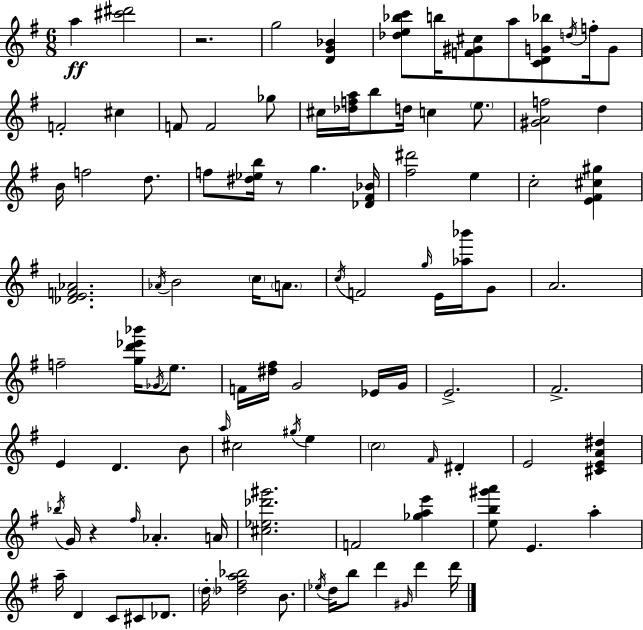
A5/q [C#6,D#6]/h R/h. G5/h [D4,G4,Bb4]/q [Db5,E5,Bb5,C6]/e B5/s [F4,G#4,C#5]/e A5/e [C4,D4,G4,Bb5]/e {D5/s} F5/s G4/e F4/h C#5/q F4/e F4/h Gb5/e C#5/s [Db5,F5,A5]/s B5/e D5/s C5/q E5/e. [G#4,A4,F5]/h D5/q B4/s F5/h D5/e. F5/e [D#5,Eb5,B5]/s R/e G5/q. [Db4,F#4,Bb4]/s [F#5,D#6]/h E5/q C5/h [E4,F#4,C#5,G#5]/q [Db4,E4,F4,Ab4]/h. {Ab4/s} B4/h C5/s A4/e. {C5/s} F4/h {G5/s} E4/s [Ab5,Bb6]/s G4/e A4/h. F5/h [G5,D6,Eb6,Bb6]/s {Gb4/s} E5/e. F4/s [D#5,F#5]/s G4/h Eb4/s G4/s E4/h. F#4/h. E4/q D4/q. B4/e {A5/s} C#5/h {G#5/s} E5/q C5/h {F#4/s} D#4/q E4/h [C#4,E4,A4,D#5]/q {Bb5/s} G4/s R/q {F#5/s} Ab4/q. A4/s [C#5,Eb5,Db6,G#6]/h. F4/h [Gb5,A5,E6]/q [E5,B5,G#6,A6]/e E4/q. A5/q A5/s D4/q C4/e C#4/e Db4/e. D5/s [Db5,F#5,A5,Bb5]/h B4/e. {Eb5/s} D5/s B5/e D6/q {G#4/s} D6/q D6/s